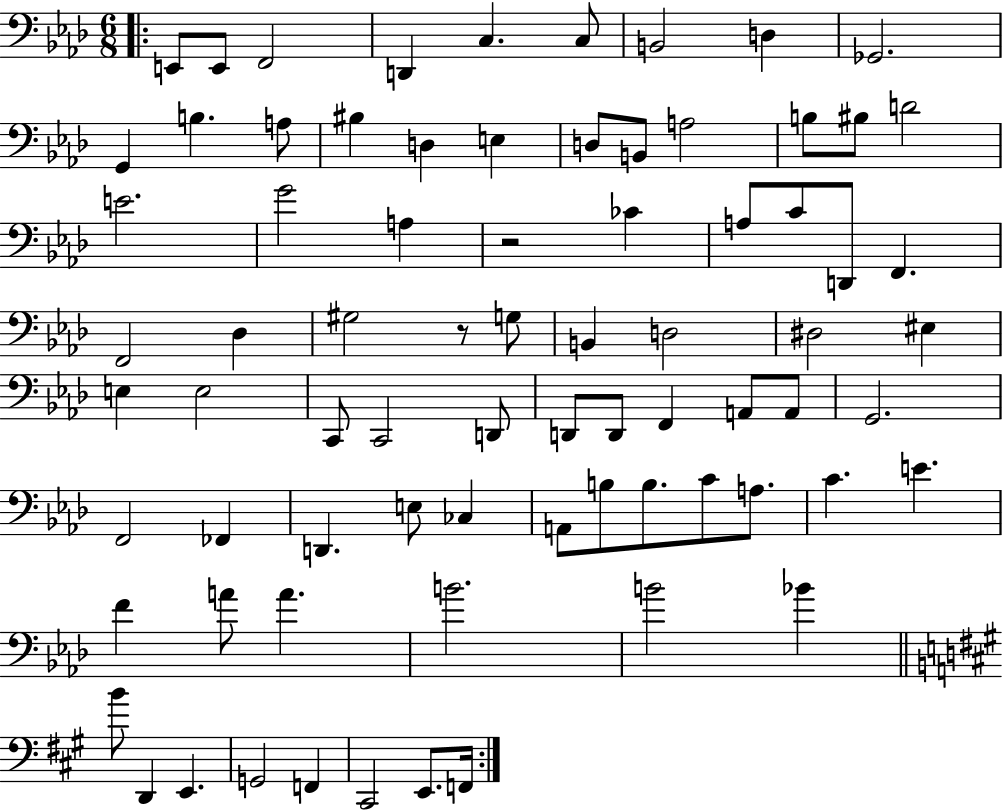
E2/e E2/e F2/h D2/q C3/q. C3/e B2/h D3/q Gb2/h. G2/q B3/q. A3/e B#3/q D3/q E3/q D3/e B2/e A3/h B3/e B#3/e D4/h E4/h. G4/h A3/q R/h Cb4/q A3/e C4/e D2/e F2/q. F2/h Db3/q G#3/h R/e G3/e B2/q D3/h D#3/h E#3/q E3/q E3/h C2/e C2/h D2/e D2/e D2/e F2/q A2/e A2/e G2/h. F2/h Fb2/q D2/q. E3/e Cb3/q A2/e B3/e B3/e. C4/e A3/e. C4/q. E4/q. F4/q A4/e A4/q. B4/h. B4/h Bb4/q B4/e D2/q E2/q. G2/h F2/q C#2/h E2/e. F2/s